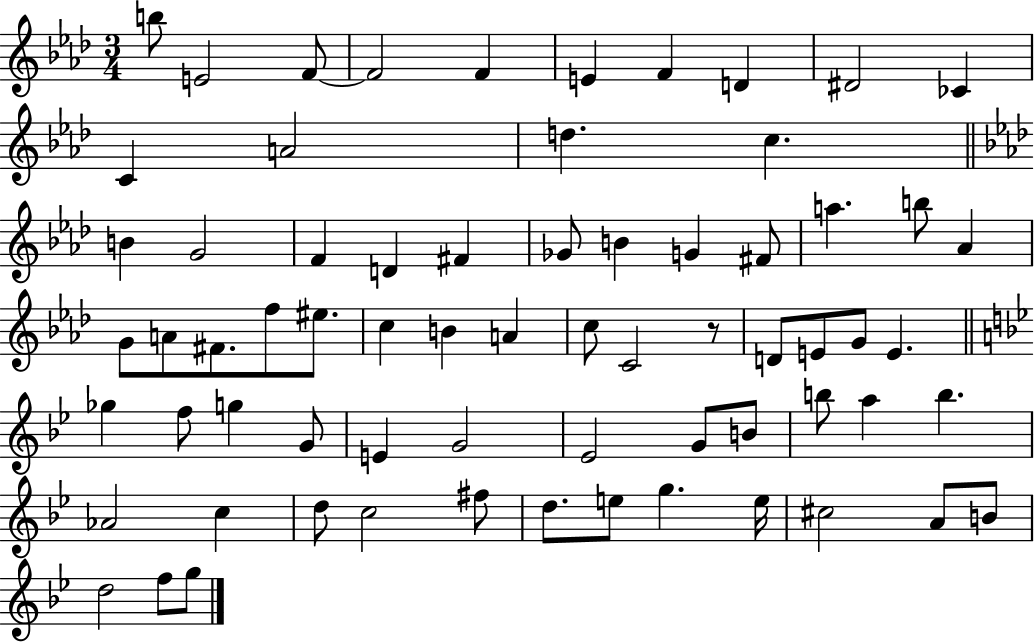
B5/e E4/h F4/e F4/h F4/q E4/q F4/q D4/q D#4/h Cb4/q C4/q A4/h D5/q. C5/q. B4/q G4/h F4/q D4/q F#4/q Gb4/e B4/q G4/q F#4/e A5/q. B5/e Ab4/q G4/e A4/e F#4/e. F5/e E#5/e. C5/q B4/q A4/q C5/e C4/h R/e D4/e E4/e G4/e E4/q. Gb5/q F5/e G5/q G4/e E4/q G4/h Eb4/h G4/e B4/e B5/e A5/q B5/q. Ab4/h C5/q D5/e C5/h F#5/e D5/e. E5/e G5/q. E5/s C#5/h A4/e B4/e D5/h F5/e G5/e